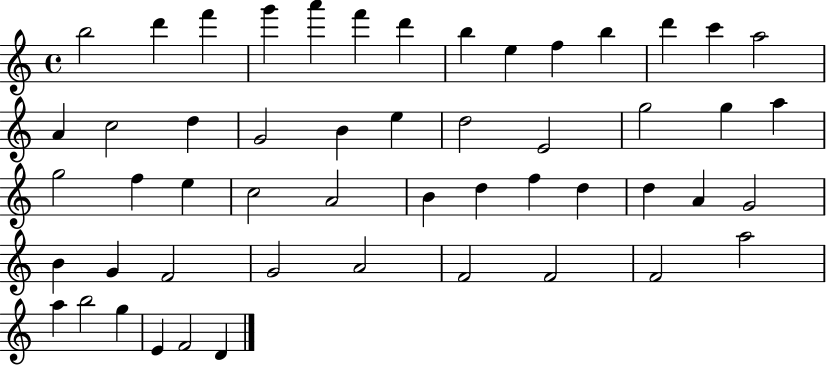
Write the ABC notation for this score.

X:1
T:
M:C
L:1/8
K:C
b4 d'2 f'2 | g'2 a'2 f'2 d'2 | b2 e2 f2 b2 | d'2 c'2 a4 |
A2 c4 d2 | G4 B2 e2 | d4 E4 | g4 g2 a2 |
g4 f2 e2 | c4 A4 | B2 d2 f2 d2 | d2 A2 G4 |
B2 G2 F4 | G4 A4 | F4 F4 | F4 a4 |
a2 b4 g2 | E2 F4 D2 |]